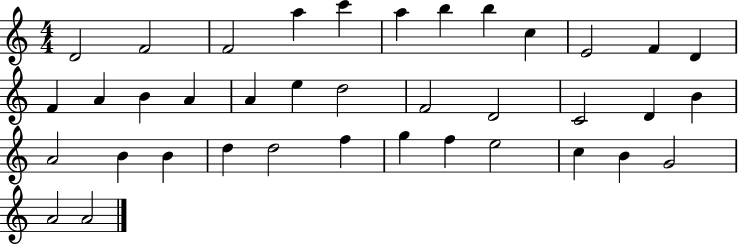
X:1
T:
M:4/4
L:1/8
K:C
D4 F4 | F4 a2 c'2 | a2 b2 b2 c2 | E4 F2 D2 |
F2 A2 B2 A2 | A2 e2 d4 | F4 D4 | C4 D2 B2 |
A4 B2 B2 | d2 d4 f2 | g2 f2 e4 | c2 B2 G4 |
A4 A4 |]